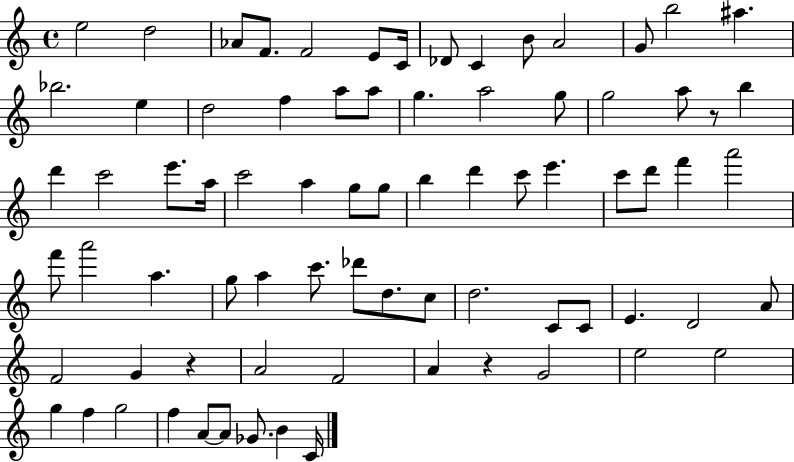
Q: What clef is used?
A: treble